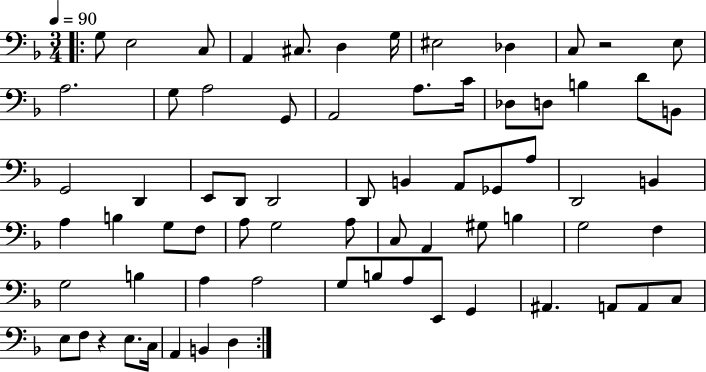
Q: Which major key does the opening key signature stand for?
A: F major